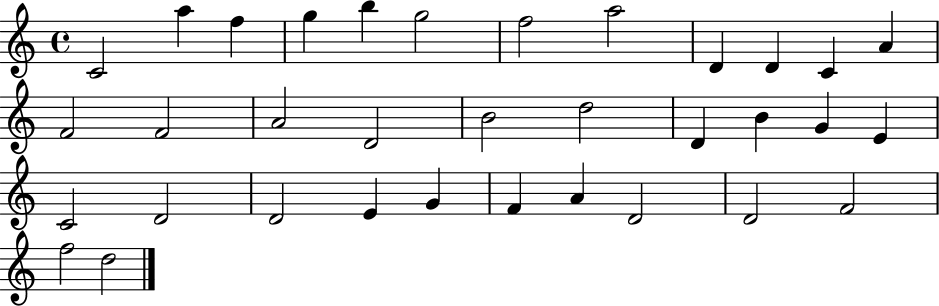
C4/h A5/q F5/q G5/q B5/q G5/h F5/h A5/h D4/q D4/q C4/q A4/q F4/h F4/h A4/h D4/h B4/h D5/h D4/q B4/q G4/q E4/q C4/h D4/h D4/h E4/q G4/q F4/q A4/q D4/h D4/h F4/h F5/h D5/h